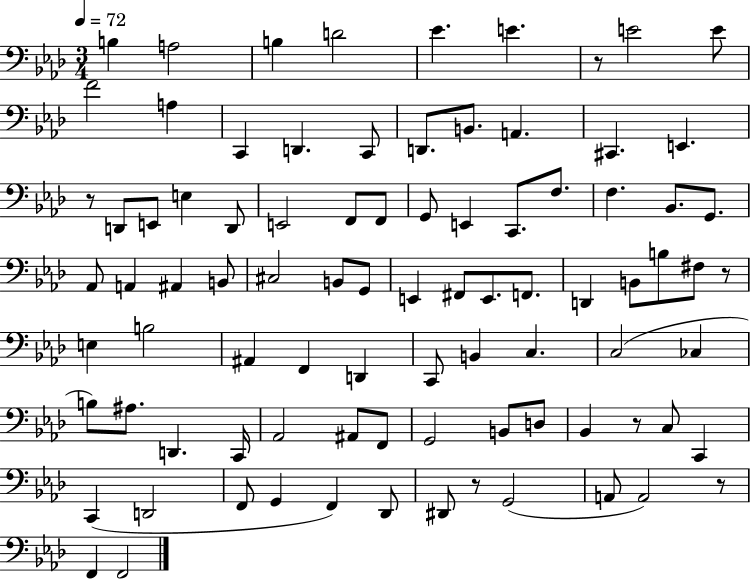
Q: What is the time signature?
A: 3/4